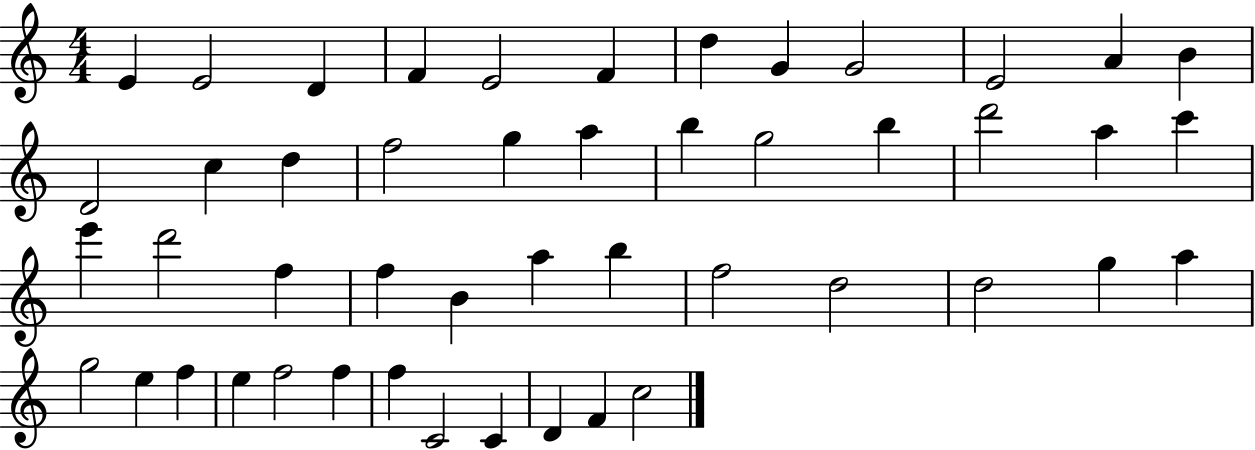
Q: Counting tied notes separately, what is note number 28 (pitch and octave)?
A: F5